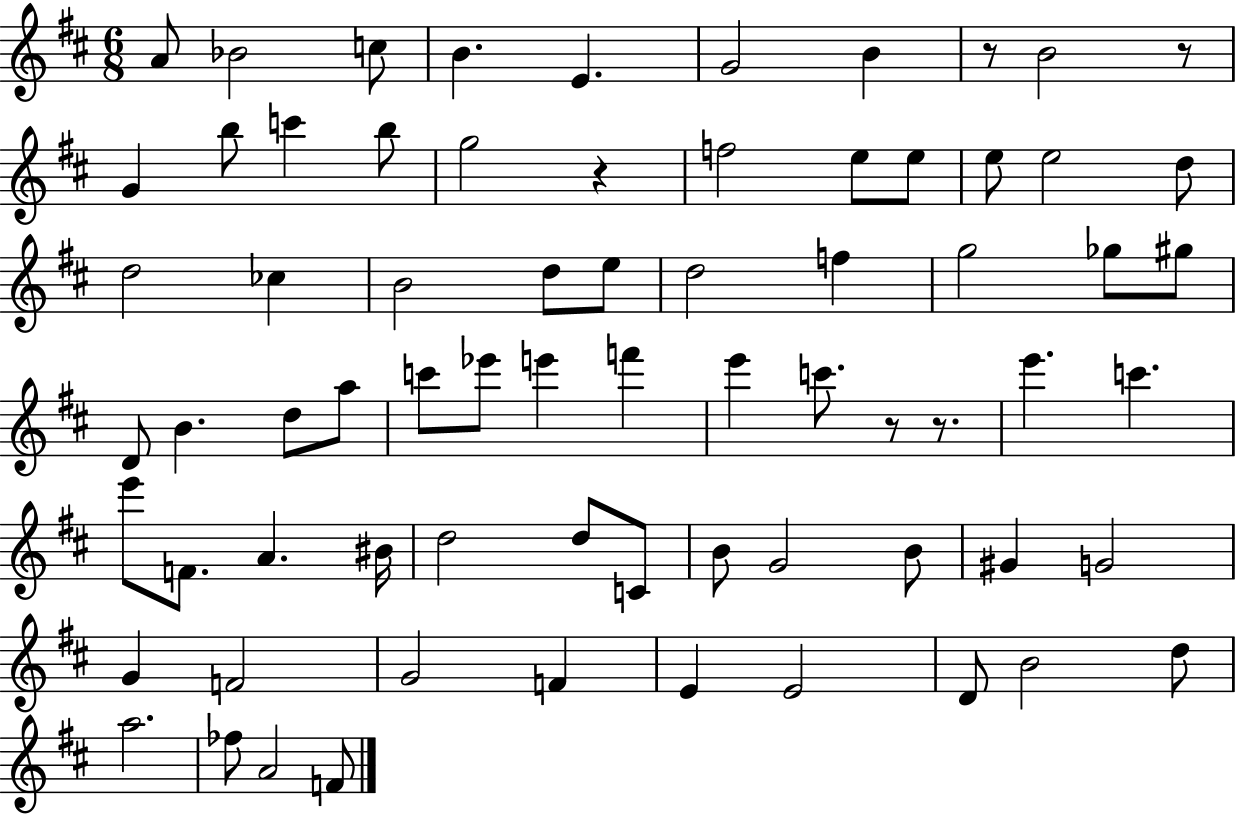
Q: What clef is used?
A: treble